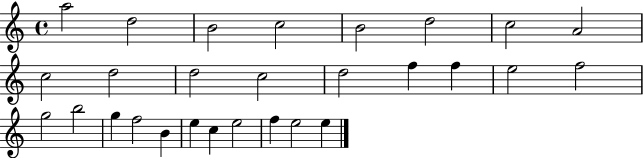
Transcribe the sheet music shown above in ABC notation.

X:1
T:
M:C
L:1/8
K:C
a4 d4 | B4 c4 | B4 d4 | c4 A4 |
c4 d4 | d4 c4 | d4 f2 f2 | e4 f4 |
g4 b4 | g2 f4 B2 | e2 c2 e4 | f2 e4 e2 |]